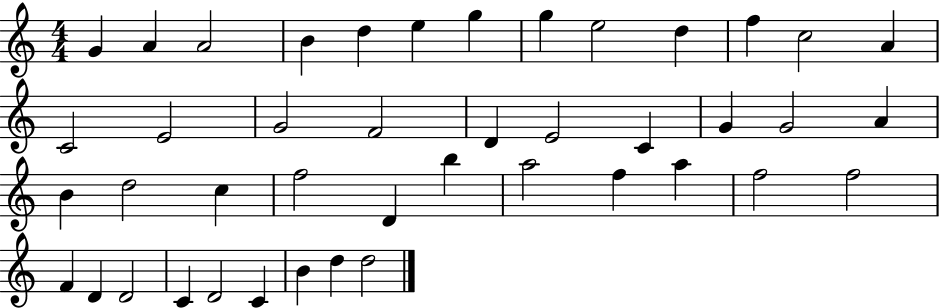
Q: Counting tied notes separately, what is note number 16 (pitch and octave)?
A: G4